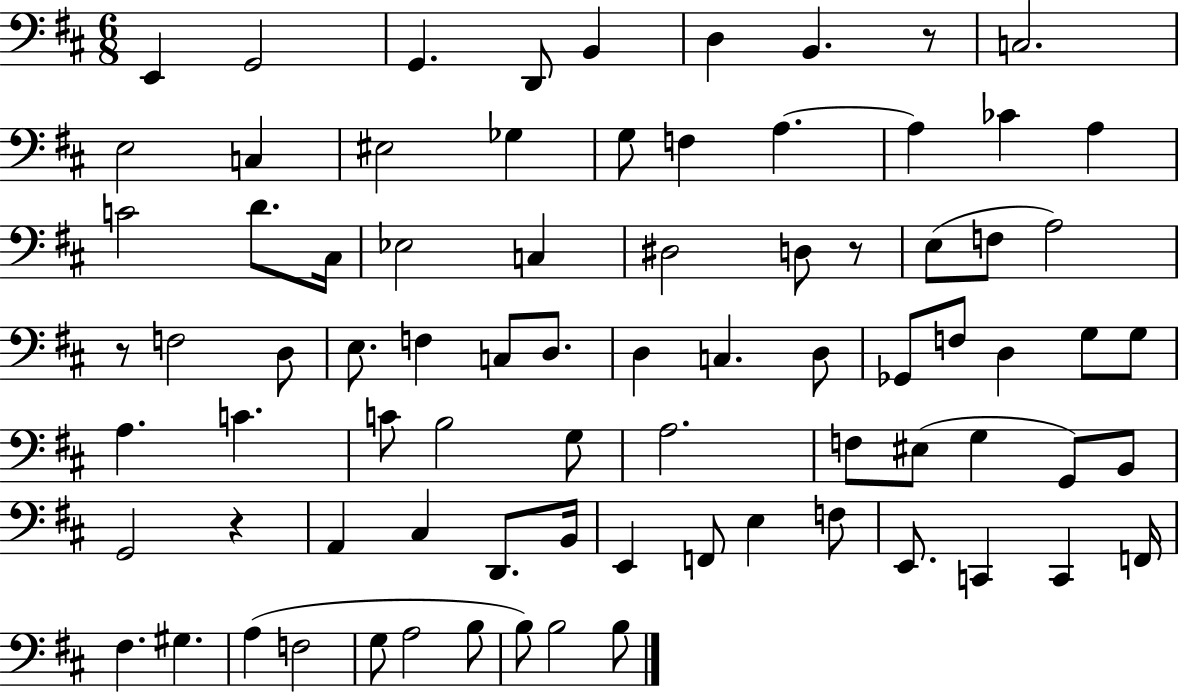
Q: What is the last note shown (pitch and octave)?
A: B3